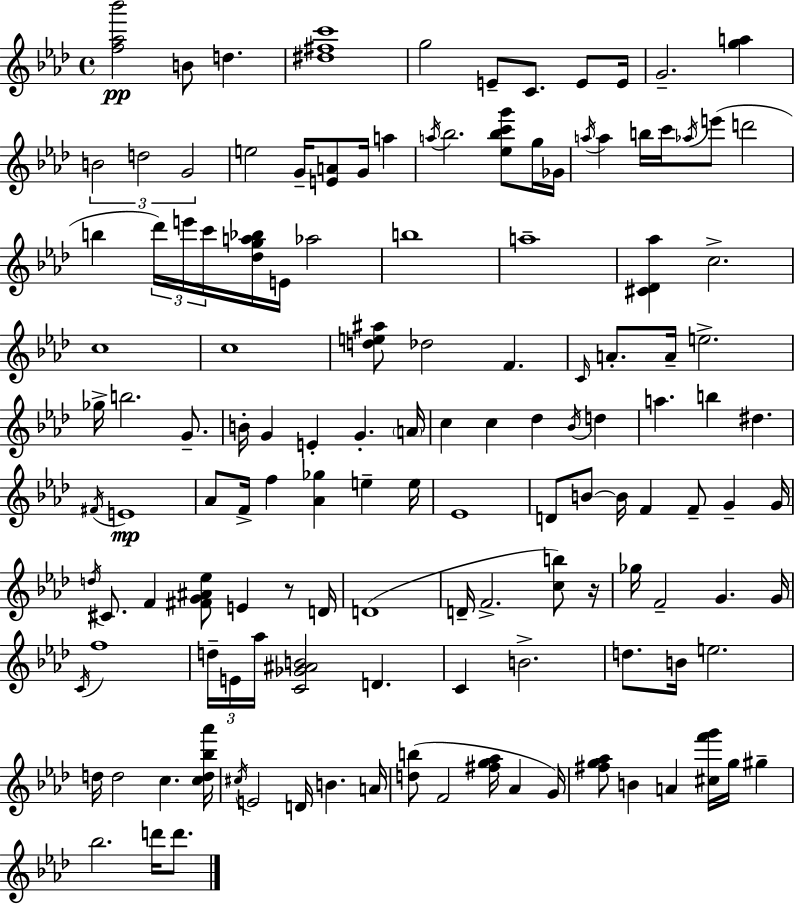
[F5,Ab5,Bb6]/h B4/e D5/q. [D#5,F#5,C6]/w G5/h E4/e C4/e. E4/e E4/s G4/h. [G5,A5]/q 3(B4/h D5/h G4/h) E5/h G4/s [E4,A4]/e G4/s A5/q {A5/s} Bb5/h. [Eb5,Bb5,C6,G6]/e G5/s Gb4/s {A5/s} A5/q B5/s C6/s {Ab5/s} E6/e D6/h B5/q 3(Db6/s E6/s C6/s) [Db5,G5,A5,Bb5]/s E4/s Ab5/h B5/w A5/w [C#4,Db4,Ab5]/q C5/h. C5/w C5/w [D5,E5,A#5]/e Db5/h F4/q. {C4/s} A4/e. A4/s E5/h. Gb5/s B5/h. G4/e. B4/s G4/q E4/q G4/q. A4/s C5/q C5/q Db5/q {Bb4/s} D5/q A5/q. B5/q D#5/q. {F#4/s} E4/w Ab4/e F4/s F5/q [Ab4,Gb5]/q E5/q E5/s Eb4/w D4/e B4/e B4/s F4/q F4/e G4/q G4/s {D5/s} C#4/e. F4/q [F#4,G4,A#4,Eb5]/e E4/q R/e D4/s D4/w D4/s F4/h. [C5,B5]/e R/s Gb5/s F4/h G4/q. G4/s {C4/s} F5/w 3(D5/s E4/s Ab5/s) [C4,Gb4,A#4,B4]/h D4/q. C4/q B4/h. D5/e. B4/s E5/h. D5/s D5/h C5/q. [C5,D5,Bb5,Ab6]/s {C#5/s} E4/h D4/s B4/q. A4/s [D5,B5]/e F4/h [F#5,G5,Ab5]/s Ab4/q G4/s [F#5,G5,Ab5]/e B4/q A4/q [C#5,F6,G6]/s G5/s G#5/q Bb5/h. D6/s D6/e.